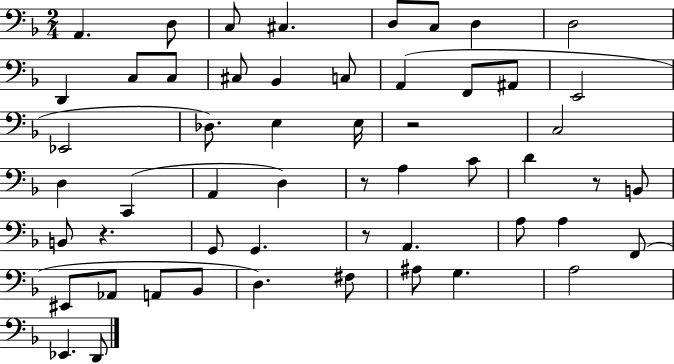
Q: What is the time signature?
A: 2/4